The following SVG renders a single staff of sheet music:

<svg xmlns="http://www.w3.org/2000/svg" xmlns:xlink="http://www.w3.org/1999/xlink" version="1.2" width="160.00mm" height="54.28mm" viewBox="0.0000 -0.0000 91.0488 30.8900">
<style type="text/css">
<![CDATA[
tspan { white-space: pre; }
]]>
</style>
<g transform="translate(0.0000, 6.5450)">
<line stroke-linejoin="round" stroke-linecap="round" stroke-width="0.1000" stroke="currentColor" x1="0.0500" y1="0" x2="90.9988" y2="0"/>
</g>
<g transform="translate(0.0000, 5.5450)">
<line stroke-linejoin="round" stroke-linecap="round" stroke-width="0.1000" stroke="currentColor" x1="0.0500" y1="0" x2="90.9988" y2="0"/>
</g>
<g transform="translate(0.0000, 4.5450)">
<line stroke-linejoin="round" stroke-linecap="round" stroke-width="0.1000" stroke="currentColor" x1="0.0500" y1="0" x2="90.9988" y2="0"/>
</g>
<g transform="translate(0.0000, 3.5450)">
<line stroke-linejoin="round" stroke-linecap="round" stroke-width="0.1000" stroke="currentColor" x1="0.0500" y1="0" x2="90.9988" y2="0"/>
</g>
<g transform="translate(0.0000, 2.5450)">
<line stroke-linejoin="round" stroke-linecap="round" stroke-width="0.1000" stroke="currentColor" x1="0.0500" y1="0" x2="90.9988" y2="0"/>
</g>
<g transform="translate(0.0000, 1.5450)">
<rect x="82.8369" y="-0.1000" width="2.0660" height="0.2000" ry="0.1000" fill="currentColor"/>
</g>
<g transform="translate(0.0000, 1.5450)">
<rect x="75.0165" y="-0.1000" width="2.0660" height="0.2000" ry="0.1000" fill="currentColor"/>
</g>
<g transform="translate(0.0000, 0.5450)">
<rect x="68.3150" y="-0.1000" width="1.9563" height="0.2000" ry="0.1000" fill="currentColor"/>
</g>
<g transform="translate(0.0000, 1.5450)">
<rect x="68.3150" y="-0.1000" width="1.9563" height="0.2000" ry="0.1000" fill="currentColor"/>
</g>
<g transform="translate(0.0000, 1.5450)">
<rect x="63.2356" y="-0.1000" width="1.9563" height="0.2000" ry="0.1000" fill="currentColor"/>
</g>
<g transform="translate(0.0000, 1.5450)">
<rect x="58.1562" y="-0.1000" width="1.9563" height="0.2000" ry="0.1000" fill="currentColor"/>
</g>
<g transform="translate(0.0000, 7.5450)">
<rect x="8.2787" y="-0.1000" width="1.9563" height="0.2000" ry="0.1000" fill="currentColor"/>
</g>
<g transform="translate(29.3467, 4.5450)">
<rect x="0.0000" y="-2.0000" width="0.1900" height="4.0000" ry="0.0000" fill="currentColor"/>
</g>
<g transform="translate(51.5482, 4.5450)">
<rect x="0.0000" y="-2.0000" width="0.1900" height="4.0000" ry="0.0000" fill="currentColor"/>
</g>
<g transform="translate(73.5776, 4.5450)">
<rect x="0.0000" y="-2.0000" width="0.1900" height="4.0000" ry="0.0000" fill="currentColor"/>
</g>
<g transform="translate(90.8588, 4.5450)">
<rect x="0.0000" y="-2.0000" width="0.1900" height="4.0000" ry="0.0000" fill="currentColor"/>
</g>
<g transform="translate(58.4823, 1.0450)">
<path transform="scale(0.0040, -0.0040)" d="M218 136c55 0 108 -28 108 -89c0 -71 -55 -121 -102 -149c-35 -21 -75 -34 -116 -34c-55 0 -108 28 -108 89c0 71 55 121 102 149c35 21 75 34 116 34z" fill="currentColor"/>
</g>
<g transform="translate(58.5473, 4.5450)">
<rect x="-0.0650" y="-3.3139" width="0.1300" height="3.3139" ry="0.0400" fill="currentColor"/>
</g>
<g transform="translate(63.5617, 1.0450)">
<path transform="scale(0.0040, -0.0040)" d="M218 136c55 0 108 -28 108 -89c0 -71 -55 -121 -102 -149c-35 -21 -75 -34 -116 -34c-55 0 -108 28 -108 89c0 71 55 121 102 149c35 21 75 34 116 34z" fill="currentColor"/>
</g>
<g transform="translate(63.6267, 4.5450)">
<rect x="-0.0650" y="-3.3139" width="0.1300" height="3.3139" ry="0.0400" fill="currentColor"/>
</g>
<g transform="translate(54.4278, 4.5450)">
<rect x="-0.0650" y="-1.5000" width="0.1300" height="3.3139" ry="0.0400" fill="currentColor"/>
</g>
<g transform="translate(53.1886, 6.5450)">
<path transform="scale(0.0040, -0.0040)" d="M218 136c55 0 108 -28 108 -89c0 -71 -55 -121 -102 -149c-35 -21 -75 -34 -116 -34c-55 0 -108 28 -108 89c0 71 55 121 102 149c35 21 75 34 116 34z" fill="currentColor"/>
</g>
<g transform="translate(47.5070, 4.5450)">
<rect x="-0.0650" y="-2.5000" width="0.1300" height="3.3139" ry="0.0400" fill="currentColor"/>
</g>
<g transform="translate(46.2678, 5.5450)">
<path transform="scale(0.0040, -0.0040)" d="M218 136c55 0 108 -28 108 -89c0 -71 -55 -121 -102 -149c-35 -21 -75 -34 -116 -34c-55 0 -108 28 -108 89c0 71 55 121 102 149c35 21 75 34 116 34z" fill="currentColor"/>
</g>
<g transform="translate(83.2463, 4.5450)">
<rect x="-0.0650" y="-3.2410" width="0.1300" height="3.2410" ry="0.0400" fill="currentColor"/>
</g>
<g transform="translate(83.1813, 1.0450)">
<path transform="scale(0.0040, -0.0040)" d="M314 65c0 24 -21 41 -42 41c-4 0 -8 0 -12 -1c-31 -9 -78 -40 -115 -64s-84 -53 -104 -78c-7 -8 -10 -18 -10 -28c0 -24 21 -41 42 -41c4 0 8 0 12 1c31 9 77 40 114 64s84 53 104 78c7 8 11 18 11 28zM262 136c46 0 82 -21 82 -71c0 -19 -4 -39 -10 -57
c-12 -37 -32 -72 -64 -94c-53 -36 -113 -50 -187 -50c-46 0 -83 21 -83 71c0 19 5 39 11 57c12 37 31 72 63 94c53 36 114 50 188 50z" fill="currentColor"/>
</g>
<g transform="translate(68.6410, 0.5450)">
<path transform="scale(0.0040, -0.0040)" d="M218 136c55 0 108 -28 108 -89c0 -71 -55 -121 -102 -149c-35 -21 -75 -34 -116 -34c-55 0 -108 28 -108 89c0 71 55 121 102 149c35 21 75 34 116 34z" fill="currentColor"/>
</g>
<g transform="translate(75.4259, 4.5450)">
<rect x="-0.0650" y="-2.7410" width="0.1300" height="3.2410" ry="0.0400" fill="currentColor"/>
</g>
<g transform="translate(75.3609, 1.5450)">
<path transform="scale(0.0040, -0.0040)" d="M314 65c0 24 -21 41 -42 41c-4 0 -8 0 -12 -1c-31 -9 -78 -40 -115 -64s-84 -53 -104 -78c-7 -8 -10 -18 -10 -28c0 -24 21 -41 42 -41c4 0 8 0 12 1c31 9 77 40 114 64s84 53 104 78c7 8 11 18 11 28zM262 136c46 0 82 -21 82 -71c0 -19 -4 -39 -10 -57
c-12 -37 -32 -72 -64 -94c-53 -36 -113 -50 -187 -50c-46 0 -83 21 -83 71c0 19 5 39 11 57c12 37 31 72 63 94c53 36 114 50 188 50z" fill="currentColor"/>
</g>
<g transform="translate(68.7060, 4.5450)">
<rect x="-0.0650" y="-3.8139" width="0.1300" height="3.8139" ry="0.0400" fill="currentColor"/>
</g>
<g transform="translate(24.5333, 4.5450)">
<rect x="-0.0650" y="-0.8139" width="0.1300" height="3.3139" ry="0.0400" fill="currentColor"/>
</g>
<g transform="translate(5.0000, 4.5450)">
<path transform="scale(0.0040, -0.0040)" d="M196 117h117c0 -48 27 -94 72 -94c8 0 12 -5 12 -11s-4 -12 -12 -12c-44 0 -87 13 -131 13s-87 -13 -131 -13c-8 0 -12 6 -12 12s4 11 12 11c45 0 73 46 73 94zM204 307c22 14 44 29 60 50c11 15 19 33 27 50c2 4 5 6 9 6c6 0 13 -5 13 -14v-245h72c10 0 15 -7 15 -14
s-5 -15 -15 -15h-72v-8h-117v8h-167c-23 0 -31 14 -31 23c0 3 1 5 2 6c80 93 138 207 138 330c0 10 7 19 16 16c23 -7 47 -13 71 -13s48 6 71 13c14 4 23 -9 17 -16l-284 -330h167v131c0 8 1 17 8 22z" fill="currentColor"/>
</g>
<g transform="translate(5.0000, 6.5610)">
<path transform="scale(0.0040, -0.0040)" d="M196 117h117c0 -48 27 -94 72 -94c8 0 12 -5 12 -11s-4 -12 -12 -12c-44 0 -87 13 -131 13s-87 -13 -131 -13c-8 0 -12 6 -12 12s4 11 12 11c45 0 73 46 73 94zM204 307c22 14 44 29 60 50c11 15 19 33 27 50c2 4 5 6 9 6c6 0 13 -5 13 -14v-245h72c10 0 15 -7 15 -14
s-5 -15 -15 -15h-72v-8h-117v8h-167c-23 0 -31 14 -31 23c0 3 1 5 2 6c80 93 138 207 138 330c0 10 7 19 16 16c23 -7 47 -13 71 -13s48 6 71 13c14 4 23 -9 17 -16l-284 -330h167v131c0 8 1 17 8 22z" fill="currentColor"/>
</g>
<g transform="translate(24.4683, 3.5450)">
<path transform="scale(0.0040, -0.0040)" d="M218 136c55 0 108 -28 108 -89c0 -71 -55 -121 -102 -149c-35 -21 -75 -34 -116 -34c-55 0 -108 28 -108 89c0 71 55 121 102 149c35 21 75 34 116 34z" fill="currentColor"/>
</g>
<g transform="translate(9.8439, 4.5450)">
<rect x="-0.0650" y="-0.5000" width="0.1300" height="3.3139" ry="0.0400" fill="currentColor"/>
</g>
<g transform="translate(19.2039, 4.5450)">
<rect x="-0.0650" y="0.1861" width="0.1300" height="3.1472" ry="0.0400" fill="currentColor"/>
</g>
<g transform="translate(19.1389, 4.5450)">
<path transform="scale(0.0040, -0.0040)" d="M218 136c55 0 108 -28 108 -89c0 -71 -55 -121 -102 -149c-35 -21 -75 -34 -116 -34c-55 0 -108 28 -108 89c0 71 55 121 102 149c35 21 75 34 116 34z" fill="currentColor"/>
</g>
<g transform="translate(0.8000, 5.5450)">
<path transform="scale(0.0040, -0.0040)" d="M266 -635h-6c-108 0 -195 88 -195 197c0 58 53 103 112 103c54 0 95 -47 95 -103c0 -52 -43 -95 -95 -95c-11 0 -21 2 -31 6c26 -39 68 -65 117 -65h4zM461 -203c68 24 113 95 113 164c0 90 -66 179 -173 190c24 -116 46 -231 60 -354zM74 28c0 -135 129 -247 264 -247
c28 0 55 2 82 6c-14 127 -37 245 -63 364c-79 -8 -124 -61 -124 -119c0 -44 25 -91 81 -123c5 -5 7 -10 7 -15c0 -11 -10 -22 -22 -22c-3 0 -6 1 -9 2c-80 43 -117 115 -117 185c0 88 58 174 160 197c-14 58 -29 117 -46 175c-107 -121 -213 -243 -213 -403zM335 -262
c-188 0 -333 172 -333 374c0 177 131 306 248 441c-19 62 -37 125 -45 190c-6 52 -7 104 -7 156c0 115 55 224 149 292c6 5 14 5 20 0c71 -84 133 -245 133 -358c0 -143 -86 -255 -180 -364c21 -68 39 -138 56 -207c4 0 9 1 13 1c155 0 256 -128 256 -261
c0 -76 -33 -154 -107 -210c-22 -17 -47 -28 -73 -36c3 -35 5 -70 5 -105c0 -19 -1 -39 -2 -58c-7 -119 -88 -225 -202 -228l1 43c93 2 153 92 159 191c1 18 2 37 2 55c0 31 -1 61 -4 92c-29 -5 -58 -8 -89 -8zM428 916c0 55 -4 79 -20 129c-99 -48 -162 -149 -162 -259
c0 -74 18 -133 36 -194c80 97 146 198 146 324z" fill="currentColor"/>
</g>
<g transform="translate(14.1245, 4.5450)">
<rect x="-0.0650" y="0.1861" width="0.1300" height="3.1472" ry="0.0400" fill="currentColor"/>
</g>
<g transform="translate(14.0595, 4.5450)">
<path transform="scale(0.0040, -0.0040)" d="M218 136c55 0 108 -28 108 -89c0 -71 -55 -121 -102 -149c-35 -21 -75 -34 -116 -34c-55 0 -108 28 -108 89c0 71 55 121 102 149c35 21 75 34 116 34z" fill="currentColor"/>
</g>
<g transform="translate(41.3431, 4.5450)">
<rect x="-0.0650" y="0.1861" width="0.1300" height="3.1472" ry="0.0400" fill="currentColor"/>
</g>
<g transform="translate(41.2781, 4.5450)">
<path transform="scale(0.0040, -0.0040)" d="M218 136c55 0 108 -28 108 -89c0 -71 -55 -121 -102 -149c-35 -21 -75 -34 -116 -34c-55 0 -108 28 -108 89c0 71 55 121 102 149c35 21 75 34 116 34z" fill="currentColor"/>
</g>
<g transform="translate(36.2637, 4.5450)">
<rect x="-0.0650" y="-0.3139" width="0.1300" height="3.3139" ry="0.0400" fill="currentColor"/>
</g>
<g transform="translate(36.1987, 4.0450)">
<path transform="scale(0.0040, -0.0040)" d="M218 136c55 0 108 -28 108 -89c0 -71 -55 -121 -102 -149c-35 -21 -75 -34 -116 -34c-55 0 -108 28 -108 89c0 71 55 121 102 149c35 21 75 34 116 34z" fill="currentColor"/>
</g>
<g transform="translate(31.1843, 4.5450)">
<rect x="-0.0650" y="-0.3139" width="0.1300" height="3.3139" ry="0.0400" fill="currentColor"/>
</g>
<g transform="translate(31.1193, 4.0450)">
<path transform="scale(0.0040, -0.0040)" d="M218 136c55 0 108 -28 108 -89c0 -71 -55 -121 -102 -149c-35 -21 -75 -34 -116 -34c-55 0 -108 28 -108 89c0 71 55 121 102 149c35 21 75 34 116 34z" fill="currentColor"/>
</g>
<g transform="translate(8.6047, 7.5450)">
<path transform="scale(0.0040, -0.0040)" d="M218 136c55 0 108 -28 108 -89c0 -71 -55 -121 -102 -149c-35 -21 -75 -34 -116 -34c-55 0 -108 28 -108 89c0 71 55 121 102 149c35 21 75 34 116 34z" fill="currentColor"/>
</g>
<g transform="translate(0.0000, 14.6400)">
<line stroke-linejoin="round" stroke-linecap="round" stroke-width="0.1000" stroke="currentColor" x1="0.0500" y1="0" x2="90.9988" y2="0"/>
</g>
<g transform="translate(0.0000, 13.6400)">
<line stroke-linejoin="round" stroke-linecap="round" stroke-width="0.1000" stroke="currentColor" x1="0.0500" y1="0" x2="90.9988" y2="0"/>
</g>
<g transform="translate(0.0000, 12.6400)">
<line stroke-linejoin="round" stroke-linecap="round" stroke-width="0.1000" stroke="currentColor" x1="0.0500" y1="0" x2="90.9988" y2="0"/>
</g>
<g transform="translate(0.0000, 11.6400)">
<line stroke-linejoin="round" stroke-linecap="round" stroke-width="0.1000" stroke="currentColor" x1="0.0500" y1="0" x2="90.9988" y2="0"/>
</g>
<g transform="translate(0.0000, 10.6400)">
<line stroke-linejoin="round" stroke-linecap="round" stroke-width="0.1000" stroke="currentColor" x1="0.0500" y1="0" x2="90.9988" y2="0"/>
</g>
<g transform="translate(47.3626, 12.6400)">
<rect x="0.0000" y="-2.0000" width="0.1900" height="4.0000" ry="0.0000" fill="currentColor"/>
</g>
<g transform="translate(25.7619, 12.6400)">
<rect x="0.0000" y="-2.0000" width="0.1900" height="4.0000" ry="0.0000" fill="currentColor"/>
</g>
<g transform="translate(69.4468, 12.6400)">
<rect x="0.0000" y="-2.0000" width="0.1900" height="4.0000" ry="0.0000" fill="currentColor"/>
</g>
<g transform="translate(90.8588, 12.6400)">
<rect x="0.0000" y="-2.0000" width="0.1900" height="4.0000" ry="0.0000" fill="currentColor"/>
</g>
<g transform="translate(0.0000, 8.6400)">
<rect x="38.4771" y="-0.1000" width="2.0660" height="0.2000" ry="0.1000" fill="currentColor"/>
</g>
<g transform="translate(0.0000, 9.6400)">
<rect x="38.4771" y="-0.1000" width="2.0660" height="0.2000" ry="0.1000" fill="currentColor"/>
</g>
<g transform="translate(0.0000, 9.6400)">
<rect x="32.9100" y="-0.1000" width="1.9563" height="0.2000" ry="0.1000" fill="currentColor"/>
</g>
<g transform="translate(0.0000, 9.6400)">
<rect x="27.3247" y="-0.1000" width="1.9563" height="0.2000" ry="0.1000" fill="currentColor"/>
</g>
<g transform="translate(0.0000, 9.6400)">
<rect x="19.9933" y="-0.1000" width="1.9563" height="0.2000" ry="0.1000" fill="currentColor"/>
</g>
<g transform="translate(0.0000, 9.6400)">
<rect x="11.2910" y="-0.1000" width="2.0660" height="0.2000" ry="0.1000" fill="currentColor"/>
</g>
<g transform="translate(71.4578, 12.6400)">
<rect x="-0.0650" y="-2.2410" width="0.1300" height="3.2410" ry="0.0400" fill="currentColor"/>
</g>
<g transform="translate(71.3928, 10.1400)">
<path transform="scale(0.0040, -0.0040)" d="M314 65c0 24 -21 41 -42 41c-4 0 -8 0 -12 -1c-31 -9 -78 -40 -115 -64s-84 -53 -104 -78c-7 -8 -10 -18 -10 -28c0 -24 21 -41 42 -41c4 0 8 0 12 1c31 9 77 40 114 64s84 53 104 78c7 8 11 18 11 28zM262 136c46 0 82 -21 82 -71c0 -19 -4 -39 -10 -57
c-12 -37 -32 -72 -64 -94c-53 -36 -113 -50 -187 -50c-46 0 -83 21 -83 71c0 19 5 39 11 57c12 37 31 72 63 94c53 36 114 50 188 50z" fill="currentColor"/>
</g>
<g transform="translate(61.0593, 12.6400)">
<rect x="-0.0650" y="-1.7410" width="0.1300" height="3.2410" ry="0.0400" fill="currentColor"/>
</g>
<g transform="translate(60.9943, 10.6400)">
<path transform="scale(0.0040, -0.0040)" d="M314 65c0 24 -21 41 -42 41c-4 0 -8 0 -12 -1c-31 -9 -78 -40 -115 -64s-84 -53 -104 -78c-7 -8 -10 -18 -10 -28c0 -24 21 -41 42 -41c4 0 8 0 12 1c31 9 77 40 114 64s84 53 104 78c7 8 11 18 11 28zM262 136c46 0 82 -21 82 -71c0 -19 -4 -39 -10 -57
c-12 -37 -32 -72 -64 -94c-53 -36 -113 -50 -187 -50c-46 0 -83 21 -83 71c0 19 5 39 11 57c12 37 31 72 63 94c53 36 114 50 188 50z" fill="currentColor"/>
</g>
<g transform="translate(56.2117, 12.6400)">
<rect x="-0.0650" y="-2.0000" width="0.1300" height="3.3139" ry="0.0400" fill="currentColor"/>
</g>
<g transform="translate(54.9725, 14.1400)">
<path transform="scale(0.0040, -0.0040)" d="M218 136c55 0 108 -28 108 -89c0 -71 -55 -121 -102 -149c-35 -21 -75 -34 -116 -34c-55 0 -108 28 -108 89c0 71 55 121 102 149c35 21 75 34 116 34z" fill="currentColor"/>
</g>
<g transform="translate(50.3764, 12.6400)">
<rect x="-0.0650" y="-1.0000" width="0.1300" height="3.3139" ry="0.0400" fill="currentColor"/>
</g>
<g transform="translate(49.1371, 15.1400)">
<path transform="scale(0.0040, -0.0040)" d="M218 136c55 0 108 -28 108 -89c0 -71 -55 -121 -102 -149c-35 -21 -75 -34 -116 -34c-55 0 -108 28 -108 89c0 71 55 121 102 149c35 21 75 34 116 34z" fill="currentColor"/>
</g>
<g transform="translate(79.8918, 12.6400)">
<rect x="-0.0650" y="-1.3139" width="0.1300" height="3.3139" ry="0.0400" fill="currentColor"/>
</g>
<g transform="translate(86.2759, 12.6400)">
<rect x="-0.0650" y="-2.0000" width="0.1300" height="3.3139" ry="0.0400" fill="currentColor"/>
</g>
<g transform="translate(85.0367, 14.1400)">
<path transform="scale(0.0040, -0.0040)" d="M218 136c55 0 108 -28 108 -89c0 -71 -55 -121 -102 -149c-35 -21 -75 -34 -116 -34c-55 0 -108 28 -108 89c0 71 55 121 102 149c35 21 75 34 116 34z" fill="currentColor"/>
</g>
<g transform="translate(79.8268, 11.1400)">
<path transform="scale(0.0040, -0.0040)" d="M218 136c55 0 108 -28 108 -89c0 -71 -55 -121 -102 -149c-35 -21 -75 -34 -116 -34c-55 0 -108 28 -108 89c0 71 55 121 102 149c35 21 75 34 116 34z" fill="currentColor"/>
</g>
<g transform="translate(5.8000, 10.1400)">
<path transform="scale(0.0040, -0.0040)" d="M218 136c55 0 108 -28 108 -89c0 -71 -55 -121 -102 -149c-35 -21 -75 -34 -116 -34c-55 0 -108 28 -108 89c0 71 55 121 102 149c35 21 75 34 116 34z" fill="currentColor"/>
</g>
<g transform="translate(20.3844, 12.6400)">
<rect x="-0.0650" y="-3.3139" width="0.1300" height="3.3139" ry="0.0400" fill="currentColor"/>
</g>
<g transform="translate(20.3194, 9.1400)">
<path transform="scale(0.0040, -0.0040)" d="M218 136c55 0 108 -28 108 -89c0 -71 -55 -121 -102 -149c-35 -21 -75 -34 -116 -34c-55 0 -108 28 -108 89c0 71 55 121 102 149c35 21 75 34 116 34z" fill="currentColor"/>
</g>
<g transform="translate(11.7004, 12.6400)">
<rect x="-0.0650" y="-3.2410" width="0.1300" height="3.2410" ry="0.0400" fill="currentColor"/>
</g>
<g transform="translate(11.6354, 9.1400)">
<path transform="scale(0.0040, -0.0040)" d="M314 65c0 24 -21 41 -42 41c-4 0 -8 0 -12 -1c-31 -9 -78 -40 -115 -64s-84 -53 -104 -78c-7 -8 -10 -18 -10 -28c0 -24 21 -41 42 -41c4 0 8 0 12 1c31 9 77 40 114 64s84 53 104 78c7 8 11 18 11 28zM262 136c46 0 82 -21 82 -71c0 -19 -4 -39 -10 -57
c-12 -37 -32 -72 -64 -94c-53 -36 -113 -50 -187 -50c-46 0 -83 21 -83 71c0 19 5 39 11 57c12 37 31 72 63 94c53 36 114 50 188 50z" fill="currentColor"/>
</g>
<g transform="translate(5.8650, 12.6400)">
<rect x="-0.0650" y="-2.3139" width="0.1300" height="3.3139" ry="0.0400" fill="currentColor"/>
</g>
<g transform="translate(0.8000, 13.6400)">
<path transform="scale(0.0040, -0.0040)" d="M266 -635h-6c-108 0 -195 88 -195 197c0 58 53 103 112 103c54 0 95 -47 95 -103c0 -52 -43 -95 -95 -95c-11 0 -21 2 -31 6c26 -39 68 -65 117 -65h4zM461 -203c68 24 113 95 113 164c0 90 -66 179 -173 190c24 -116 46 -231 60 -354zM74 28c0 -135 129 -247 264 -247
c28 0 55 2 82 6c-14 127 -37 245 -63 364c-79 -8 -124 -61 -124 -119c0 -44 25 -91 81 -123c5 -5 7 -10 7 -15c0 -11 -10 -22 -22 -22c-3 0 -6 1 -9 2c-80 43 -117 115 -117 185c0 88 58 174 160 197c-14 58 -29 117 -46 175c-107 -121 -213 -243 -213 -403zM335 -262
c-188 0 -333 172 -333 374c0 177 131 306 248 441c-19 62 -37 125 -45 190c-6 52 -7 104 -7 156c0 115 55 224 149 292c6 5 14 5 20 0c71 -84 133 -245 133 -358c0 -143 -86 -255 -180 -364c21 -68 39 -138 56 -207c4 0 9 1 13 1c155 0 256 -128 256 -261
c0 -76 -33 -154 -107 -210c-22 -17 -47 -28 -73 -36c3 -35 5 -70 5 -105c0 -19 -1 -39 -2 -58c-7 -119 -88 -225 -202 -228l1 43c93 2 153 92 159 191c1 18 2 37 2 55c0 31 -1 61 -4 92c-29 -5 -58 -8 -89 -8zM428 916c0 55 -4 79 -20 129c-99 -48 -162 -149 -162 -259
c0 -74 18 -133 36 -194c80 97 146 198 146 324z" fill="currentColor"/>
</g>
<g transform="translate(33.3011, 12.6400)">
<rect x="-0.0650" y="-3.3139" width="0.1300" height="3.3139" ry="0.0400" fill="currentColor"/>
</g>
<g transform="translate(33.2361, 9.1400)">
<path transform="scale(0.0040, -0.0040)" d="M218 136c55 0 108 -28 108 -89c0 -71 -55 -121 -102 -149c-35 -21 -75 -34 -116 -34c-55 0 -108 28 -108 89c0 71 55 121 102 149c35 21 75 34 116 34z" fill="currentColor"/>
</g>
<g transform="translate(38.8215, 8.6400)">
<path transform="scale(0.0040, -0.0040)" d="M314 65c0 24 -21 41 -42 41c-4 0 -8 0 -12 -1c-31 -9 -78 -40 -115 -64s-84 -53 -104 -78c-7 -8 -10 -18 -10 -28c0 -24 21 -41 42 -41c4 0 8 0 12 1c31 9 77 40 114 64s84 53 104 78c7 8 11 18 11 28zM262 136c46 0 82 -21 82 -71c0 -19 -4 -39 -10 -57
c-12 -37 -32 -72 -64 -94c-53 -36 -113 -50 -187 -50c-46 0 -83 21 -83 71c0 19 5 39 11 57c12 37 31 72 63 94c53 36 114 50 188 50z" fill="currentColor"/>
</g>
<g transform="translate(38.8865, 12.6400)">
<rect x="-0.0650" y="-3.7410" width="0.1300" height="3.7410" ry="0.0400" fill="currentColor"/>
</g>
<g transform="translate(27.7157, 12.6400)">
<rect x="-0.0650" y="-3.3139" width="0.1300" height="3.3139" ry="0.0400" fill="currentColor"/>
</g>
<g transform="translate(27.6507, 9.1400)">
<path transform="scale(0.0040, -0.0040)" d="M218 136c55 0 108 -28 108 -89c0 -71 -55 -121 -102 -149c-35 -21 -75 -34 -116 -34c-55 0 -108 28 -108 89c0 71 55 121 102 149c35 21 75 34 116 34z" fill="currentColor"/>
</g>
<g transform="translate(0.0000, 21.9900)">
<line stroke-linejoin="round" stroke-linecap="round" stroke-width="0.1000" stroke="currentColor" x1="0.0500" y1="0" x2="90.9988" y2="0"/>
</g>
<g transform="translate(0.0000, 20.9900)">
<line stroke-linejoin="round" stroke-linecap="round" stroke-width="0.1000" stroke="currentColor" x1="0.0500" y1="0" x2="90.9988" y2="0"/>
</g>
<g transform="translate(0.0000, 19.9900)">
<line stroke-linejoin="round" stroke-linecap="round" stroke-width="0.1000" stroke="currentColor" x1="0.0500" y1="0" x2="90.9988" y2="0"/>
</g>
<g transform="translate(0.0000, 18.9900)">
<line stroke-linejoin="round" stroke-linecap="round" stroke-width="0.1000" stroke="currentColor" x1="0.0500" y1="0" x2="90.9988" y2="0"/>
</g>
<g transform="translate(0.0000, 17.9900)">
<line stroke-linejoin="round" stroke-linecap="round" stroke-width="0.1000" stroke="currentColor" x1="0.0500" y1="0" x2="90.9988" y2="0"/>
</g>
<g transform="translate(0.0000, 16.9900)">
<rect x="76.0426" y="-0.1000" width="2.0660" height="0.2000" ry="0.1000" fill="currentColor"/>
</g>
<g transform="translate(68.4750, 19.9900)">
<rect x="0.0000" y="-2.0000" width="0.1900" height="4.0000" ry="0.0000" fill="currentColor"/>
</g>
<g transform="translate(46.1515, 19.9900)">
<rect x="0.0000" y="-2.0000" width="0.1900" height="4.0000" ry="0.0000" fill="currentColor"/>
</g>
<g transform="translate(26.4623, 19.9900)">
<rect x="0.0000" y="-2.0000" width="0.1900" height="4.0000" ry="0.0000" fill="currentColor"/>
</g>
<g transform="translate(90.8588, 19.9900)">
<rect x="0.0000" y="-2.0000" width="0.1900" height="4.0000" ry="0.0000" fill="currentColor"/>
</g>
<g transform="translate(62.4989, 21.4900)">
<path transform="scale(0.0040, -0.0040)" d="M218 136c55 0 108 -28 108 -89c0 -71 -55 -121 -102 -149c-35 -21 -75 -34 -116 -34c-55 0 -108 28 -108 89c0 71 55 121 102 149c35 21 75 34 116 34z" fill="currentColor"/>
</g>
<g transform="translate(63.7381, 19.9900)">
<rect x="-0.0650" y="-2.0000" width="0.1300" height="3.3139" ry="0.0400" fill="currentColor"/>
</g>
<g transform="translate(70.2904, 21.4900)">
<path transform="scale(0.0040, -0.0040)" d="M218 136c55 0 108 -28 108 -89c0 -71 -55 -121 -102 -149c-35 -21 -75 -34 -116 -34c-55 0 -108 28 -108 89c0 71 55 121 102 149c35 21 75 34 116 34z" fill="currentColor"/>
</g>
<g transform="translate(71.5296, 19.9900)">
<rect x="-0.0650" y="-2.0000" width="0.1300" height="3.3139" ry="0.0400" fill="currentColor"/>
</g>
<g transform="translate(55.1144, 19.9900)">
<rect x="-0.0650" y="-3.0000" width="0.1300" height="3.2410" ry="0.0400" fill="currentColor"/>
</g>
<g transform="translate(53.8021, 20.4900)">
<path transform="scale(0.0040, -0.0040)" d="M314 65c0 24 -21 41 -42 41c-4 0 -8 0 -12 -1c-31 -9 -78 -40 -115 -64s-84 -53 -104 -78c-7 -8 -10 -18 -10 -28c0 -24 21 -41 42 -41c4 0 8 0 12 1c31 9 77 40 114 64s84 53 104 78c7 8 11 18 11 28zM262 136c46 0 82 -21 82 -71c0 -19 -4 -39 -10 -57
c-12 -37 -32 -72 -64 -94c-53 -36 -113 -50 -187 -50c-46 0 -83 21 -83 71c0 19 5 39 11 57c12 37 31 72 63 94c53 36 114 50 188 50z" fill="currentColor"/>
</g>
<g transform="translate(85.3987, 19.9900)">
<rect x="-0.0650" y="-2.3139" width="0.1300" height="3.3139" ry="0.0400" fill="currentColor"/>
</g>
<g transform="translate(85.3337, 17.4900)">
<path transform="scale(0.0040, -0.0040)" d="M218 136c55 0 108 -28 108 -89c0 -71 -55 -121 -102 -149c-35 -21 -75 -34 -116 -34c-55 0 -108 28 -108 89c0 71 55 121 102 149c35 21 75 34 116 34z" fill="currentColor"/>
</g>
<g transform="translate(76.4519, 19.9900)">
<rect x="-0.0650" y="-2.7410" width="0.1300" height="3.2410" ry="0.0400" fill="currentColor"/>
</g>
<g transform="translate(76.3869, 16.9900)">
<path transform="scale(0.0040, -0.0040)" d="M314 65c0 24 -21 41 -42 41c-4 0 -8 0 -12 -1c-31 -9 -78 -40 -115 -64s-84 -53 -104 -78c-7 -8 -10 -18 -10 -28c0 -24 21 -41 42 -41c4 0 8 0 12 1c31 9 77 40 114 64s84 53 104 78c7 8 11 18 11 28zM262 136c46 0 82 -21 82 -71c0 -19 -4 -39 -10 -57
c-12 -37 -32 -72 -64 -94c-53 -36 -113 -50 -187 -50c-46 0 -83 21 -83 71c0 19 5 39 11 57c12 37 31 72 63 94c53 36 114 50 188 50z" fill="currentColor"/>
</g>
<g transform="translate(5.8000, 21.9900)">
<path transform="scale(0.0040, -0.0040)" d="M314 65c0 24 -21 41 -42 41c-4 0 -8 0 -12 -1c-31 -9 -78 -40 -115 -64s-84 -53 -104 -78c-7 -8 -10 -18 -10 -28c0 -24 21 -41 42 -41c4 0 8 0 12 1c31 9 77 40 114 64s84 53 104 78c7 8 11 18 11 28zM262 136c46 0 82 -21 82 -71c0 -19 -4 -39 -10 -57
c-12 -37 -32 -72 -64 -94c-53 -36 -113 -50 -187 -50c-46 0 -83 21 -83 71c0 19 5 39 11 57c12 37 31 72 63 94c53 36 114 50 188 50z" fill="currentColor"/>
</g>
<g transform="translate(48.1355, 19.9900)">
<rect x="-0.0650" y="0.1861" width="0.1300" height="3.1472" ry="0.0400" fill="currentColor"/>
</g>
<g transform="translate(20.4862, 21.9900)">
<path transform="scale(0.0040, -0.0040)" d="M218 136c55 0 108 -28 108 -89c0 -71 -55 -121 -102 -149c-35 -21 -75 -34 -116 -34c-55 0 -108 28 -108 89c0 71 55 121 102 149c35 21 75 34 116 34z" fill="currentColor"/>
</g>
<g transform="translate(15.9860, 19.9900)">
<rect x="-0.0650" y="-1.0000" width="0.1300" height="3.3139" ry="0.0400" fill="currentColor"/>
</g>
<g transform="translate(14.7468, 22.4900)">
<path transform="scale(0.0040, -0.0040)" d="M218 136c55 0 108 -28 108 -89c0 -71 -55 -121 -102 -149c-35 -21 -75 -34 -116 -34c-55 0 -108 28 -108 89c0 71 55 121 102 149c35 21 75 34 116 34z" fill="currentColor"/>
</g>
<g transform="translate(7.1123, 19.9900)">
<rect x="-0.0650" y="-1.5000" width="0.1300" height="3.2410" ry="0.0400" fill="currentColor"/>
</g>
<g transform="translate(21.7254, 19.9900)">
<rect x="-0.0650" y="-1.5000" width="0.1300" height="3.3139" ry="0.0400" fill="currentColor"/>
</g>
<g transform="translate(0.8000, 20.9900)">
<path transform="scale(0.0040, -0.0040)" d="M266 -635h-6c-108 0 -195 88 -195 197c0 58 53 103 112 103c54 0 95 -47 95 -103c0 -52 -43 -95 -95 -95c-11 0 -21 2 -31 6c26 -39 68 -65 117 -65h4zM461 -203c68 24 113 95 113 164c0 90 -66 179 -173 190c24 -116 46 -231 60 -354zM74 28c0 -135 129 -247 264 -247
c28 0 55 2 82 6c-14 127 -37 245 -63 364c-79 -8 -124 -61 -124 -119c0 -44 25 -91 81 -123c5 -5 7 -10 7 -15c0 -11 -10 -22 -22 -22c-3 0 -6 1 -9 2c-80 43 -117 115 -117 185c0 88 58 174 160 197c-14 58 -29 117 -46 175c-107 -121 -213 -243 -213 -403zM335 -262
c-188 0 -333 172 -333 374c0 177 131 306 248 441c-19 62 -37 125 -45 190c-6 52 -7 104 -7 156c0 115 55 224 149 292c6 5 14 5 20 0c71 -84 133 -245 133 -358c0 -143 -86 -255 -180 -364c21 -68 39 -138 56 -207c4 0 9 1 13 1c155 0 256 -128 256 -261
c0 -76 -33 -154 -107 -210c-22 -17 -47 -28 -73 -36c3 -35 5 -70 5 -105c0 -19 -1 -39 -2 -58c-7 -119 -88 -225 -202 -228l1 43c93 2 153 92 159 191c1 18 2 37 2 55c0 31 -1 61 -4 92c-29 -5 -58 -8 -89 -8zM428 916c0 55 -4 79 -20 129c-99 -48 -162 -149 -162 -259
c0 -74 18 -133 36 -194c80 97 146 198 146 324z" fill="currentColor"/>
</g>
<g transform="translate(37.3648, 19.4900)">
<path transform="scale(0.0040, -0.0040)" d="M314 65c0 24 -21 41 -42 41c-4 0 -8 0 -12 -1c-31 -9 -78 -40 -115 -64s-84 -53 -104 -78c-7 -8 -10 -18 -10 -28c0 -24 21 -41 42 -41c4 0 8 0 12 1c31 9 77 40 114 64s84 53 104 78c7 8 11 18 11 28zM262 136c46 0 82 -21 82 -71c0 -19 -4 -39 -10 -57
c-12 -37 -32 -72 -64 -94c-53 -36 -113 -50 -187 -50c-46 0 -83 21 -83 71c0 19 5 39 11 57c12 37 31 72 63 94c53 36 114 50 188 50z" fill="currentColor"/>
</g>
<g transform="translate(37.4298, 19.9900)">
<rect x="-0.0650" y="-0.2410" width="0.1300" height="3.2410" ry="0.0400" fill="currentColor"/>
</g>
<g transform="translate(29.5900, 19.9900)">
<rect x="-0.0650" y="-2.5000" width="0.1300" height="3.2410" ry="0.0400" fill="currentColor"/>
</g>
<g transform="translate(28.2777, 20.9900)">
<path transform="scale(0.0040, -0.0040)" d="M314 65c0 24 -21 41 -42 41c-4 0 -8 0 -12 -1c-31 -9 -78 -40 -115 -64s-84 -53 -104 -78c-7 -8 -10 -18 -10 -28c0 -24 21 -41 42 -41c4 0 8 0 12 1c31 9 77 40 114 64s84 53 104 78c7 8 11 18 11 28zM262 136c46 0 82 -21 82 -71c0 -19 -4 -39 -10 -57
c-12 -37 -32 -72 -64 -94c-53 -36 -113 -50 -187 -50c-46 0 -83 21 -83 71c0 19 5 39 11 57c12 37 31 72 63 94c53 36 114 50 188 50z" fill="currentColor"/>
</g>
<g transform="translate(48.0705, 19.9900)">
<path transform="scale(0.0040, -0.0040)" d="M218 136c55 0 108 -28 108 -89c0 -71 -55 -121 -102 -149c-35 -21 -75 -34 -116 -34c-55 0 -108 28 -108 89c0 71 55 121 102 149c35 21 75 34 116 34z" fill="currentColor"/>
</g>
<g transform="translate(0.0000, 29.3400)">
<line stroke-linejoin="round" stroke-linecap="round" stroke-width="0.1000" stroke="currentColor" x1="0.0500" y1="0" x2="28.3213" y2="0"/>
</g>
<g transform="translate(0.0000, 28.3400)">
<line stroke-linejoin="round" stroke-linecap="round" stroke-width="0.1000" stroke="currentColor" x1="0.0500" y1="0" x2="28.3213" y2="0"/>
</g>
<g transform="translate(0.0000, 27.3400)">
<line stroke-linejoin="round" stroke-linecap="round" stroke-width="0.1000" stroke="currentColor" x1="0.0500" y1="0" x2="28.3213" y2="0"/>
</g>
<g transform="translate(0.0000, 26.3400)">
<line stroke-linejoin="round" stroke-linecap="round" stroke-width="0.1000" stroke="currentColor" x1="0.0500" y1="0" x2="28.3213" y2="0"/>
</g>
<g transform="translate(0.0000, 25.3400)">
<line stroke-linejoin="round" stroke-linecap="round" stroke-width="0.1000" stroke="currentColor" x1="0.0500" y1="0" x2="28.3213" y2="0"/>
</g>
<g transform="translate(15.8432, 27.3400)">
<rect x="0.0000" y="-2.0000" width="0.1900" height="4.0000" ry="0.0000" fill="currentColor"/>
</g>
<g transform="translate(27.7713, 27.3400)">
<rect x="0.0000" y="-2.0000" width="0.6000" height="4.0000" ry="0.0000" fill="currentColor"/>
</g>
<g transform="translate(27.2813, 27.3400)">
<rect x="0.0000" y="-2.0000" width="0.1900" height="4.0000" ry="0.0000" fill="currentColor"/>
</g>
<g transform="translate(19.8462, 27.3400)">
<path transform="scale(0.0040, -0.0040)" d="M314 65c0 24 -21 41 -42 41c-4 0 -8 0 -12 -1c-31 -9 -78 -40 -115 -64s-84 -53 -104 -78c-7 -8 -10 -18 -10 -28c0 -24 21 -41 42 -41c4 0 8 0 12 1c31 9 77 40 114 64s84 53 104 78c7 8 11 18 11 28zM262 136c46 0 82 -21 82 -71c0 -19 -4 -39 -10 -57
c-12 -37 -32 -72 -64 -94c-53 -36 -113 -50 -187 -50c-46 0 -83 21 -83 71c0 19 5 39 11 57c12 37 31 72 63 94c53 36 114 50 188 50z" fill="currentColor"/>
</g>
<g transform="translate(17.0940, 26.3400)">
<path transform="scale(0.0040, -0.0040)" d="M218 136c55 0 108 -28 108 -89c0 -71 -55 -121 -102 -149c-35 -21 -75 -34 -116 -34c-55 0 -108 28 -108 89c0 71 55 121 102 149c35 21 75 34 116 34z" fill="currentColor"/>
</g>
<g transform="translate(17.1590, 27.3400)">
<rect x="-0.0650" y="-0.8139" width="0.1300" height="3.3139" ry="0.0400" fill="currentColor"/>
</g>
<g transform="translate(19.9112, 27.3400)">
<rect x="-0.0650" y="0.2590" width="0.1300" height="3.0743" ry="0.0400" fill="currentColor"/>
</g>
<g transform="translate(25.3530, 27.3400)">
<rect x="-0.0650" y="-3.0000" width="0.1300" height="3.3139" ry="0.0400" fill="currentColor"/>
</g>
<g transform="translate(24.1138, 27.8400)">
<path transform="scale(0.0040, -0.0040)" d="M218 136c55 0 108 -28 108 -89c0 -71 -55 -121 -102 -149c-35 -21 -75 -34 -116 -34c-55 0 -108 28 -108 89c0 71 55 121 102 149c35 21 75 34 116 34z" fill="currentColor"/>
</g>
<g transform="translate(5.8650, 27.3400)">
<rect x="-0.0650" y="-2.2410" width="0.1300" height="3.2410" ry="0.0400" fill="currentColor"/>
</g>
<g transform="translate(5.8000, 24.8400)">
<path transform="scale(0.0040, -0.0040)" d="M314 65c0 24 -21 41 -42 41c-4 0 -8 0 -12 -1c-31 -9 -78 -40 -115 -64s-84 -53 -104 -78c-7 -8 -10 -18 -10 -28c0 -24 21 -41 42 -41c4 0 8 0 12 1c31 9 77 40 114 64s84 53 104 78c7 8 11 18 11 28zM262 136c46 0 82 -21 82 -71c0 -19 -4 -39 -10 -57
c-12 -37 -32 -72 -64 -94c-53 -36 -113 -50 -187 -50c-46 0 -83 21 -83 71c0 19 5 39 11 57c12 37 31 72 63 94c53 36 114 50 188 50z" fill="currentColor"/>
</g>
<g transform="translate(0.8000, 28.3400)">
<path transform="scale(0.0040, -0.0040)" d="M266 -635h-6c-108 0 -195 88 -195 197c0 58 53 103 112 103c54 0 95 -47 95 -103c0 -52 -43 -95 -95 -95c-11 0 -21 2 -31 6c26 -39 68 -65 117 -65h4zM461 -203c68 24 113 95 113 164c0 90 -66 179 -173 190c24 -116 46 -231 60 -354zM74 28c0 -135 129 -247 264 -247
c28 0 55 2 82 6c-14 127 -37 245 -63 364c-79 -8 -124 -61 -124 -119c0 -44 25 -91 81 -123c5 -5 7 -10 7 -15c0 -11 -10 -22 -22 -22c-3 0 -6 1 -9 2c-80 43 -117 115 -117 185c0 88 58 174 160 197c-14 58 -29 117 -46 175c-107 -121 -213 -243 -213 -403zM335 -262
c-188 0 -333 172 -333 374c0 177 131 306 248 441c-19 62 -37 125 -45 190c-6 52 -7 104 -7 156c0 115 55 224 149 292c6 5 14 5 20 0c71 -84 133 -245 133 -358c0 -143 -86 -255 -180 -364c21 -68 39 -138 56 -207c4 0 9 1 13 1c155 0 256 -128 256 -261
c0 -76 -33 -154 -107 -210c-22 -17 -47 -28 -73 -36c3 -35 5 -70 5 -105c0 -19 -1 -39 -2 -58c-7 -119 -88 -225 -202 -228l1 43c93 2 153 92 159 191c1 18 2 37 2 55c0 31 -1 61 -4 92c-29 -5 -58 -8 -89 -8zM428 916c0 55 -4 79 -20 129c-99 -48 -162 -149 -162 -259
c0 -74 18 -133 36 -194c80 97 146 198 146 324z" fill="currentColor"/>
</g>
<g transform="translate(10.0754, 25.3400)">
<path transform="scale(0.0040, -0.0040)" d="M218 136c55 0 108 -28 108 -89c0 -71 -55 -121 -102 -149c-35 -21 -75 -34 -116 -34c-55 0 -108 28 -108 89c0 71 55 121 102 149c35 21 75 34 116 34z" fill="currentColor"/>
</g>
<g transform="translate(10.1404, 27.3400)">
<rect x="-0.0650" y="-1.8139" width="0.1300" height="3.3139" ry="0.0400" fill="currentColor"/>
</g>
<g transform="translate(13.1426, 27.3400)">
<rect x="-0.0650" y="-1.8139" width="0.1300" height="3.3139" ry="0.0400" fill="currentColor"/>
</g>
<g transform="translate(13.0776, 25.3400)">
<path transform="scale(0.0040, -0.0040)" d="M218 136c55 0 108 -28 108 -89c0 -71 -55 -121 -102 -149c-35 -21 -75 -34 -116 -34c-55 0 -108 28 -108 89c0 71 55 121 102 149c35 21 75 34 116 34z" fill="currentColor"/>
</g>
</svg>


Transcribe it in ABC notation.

X:1
T:
M:4/4
L:1/8
K:C
C2 B2 B2 d2 | c2 c2 B2 G2 | E2 b2 b2 c'2 | a4 b4 |
g2 b4 b2 | b2 b2 c'4 | D2 F2 f4 | g4 e2 F2 |
E4 D2 E2 | G4 c4 | B2 A4 F2 | F2 a4 g2 |
g4 f2 f2 | d2 B4 A2 |]